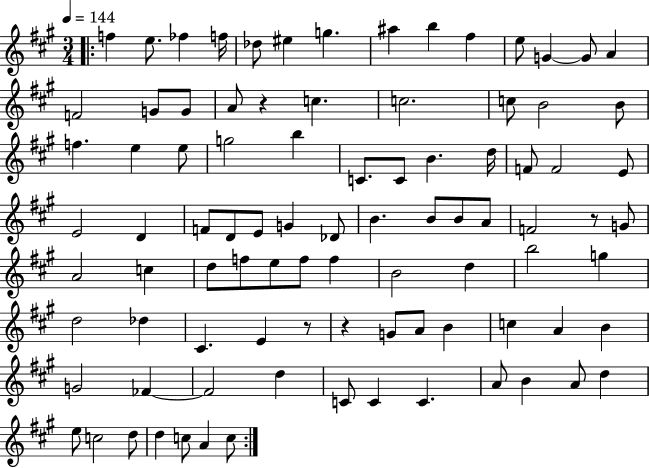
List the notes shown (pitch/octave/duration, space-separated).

F5/q E5/e. Fb5/q F5/s Db5/e E#5/q G5/q. A#5/q B5/q F#5/q E5/e G4/q G4/e A4/q F4/h G4/e G4/e A4/e R/q C5/q. C5/h. C5/e B4/h B4/e F5/q. E5/q E5/e G5/h B5/q C4/e. C4/e B4/q. D5/s F4/e F4/h E4/e E4/h D4/q F4/e D4/e E4/e G4/q Db4/e B4/q. B4/e B4/e A4/e F4/h R/e G4/e A4/h C5/q D5/e F5/e E5/e F5/e F5/q B4/h D5/q B5/h G5/q D5/h Db5/q C#4/q. E4/q R/e R/q G4/e A4/e B4/q C5/q A4/q B4/q G4/h Fb4/q Fb4/h D5/q C4/e C4/q C4/q. A4/e B4/q A4/e D5/q E5/e C5/h D5/e D5/q C5/e A4/q C5/e